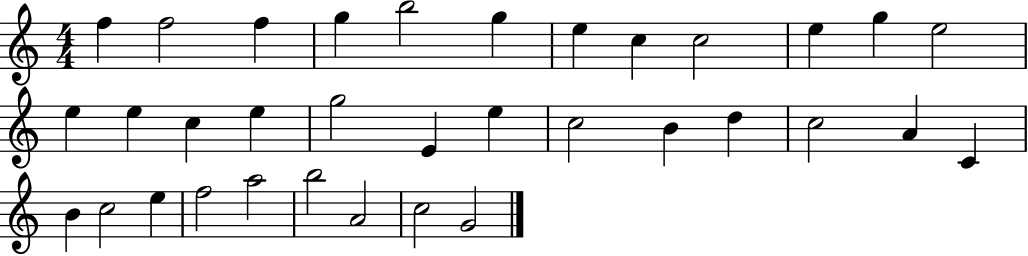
{
  \clef treble
  \numericTimeSignature
  \time 4/4
  \key c \major
  f''4 f''2 f''4 | g''4 b''2 g''4 | e''4 c''4 c''2 | e''4 g''4 e''2 | \break e''4 e''4 c''4 e''4 | g''2 e'4 e''4 | c''2 b'4 d''4 | c''2 a'4 c'4 | \break b'4 c''2 e''4 | f''2 a''2 | b''2 a'2 | c''2 g'2 | \break \bar "|."
}